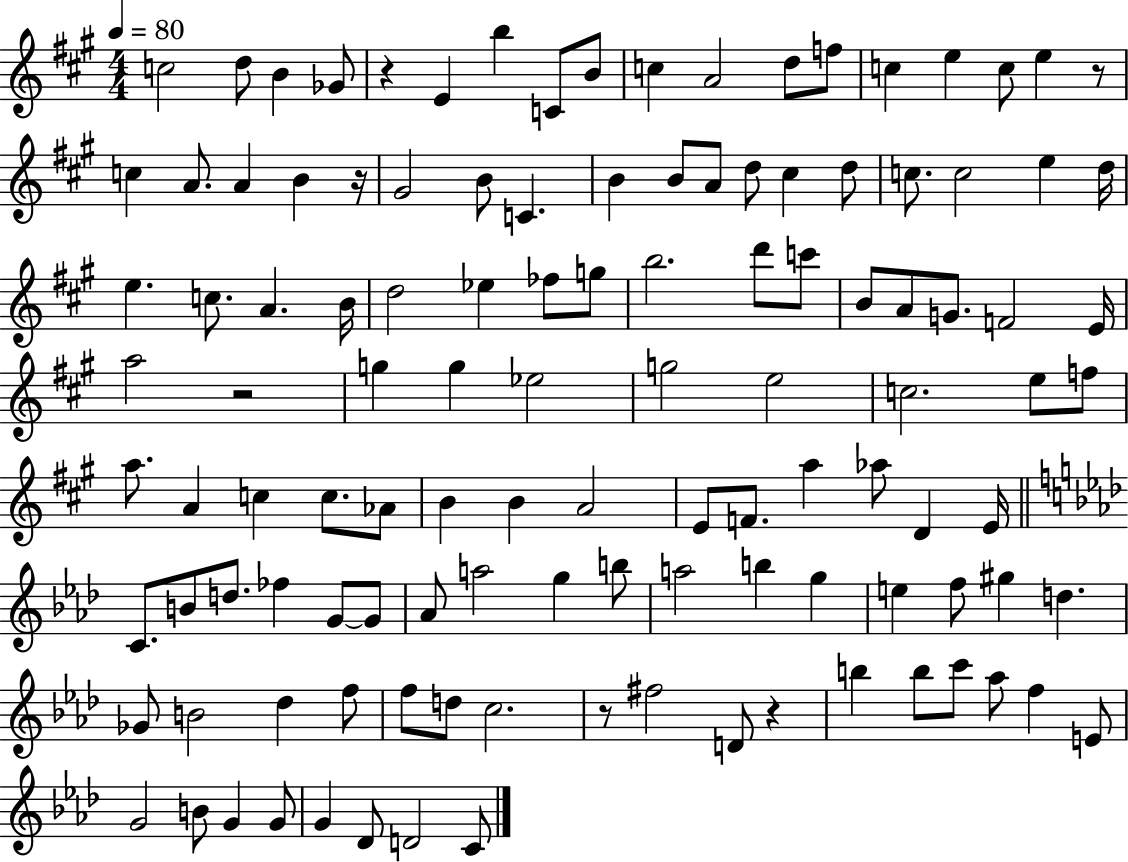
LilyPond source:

{
  \clef treble
  \numericTimeSignature
  \time 4/4
  \key a \major
  \tempo 4 = 80
  c''2 d''8 b'4 ges'8 | r4 e'4 b''4 c'8 b'8 | c''4 a'2 d''8 f''8 | c''4 e''4 c''8 e''4 r8 | \break c''4 a'8. a'4 b'4 r16 | gis'2 b'8 c'4. | b'4 b'8 a'8 d''8 cis''4 d''8 | c''8. c''2 e''4 d''16 | \break e''4. c''8. a'4. b'16 | d''2 ees''4 fes''8 g''8 | b''2. d'''8 c'''8 | b'8 a'8 g'8. f'2 e'16 | \break a''2 r2 | g''4 g''4 ees''2 | g''2 e''2 | c''2. e''8 f''8 | \break a''8. a'4 c''4 c''8. aes'8 | b'4 b'4 a'2 | e'8 f'8. a''4 aes''8 d'4 e'16 | \bar "||" \break \key f \minor c'8. b'8 d''8. fes''4 g'8~ g'8 | aes'8 a''2 g''4 b''8 | a''2 b''4 g''4 | e''4 f''8 gis''4 d''4. | \break ges'8 b'2 des''4 f''8 | f''8 d''8 c''2. | r8 fis''2 d'8 r4 | b''4 b''8 c'''8 aes''8 f''4 e'8 | \break g'2 b'8 g'4 g'8 | g'4 des'8 d'2 c'8 | \bar "|."
}